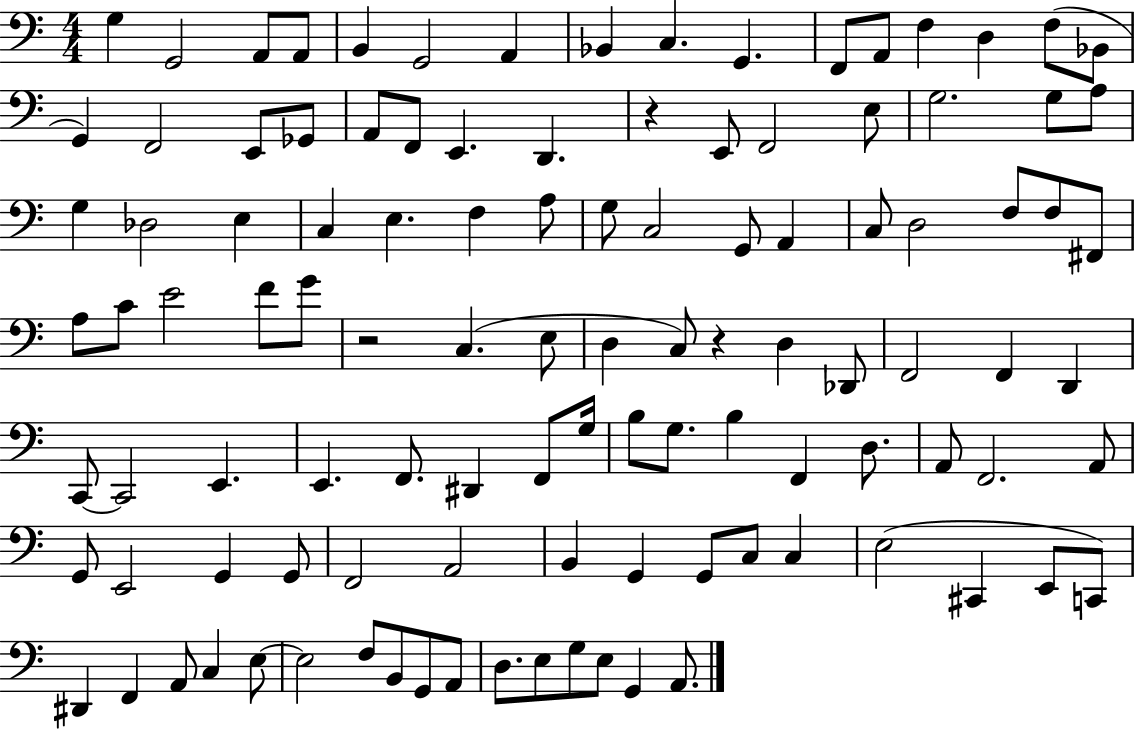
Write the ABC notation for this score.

X:1
T:
M:4/4
L:1/8
K:C clef=bass
G,2 G,,4 A,, A,, | B,,2 G,,4 A,,2 | _B,,2 C,3 G,,3 | F,, A,, F,2 D,2 (F, _B,, |
G,,2) F,,4 E,, _G,, | A,, F,, E,,3 D,,3 | z2 E,, F,,4 E, | G,6 G, A, |
G,2 _D,4 E,2 | C,2 E,3 F,2 A, | G, C,4 G,, A,,2 | C, D,4 F, F, ^F,, |
A, C E4 F G | z4 (C,3 E, | D,2 C,) z2 D,2 _D,, | F,,4 F,,2 D,,2 |
C,,- C,,4 E,,3 | E,,3 F,,3/2 ^D,,2 F,, G,/2 | B, G,3/2 B,2 F,,2 D,3/2 | A,, F,,6 A,, |
G,, E,,4 G,,2 G,, | F,,4 A,,4 | B,,2 G,,2 G,, C, C,2 | (E,4 ^C,,2 E,, =C,,) |
^D,,2 F,,2 A,, C,2 E,- | E,4 F, B,, G,, A,, | D,3/2 E, G, E, G,,2 A,,3/2 |]